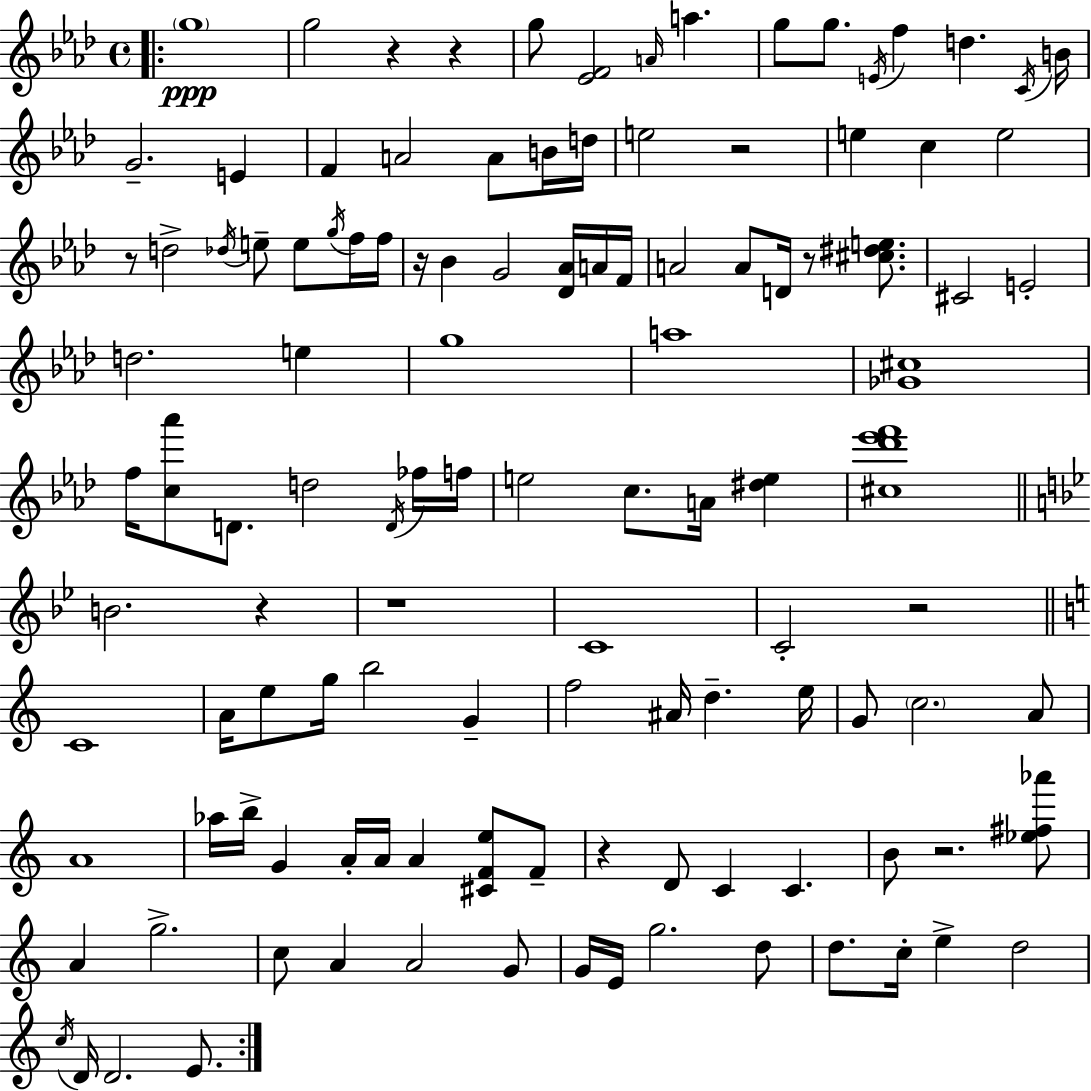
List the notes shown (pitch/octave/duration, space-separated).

G5/w G5/h R/q R/q G5/e [Eb4,F4]/h {A4/s} A5/q. G5/e G5/e. {E4/s} F5/q D5/q. {C4/s} B4/s G4/h. E4/q F4/q A4/h A4/e B4/s D5/s E5/h R/h E5/q C5/q E5/h R/e D5/h {Db5/s} E5/e E5/e {G5/s} F5/s F5/s R/s Bb4/q G4/h [Db4,Ab4]/s A4/s F4/s A4/h A4/e D4/s R/e [C#5,D#5,E5]/e. C#4/h E4/h D5/h. E5/q G5/w A5/w [Gb4,C#5]/w F5/s [C5,Ab6]/e D4/e. D5/h {D4/s} Fb5/s F5/s E5/h C5/e. A4/s [D#5,E5]/q [C#5,Db6,Eb6,F6]/w B4/h. R/q R/w C4/w C4/h R/h C4/w A4/s E5/e G5/s B5/h G4/q F5/h A#4/s D5/q. E5/s G4/e C5/h. A4/e A4/w Ab5/s B5/s G4/q A4/s A4/s A4/q [C#4,F4,E5]/e F4/e R/q D4/e C4/q C4/q. B4/e R/h. [Eb5,F#5,Ab6]/e A4/q G5/h. C5/e A4/q A4/h G4/e G4/s E4/s G5/h. D5/e D5/e. C5/s E5/q D5/h {C5/s} D4/s D4/h. E4/e.